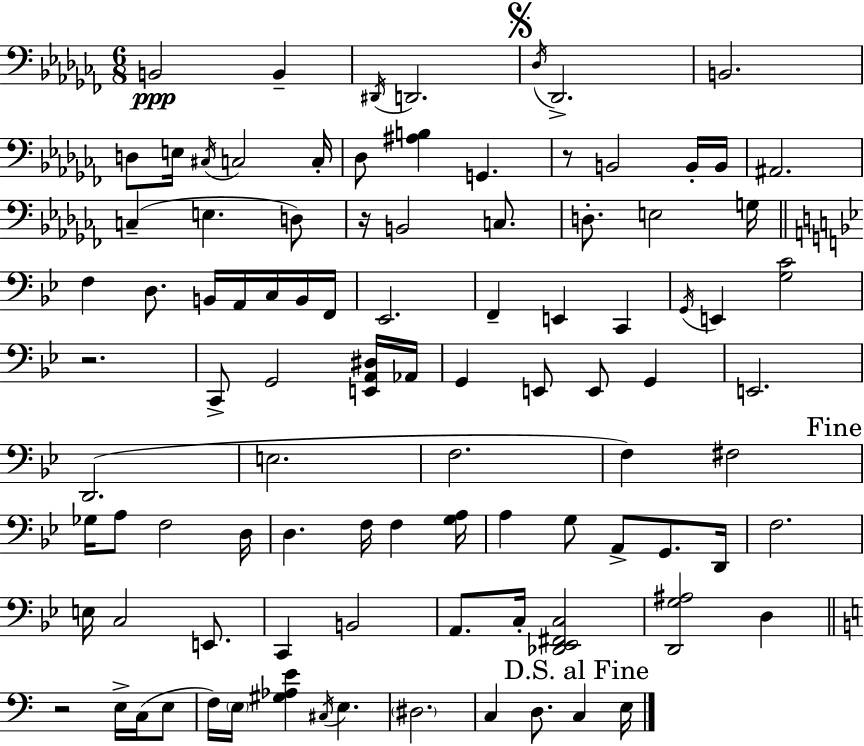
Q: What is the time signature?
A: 6/8